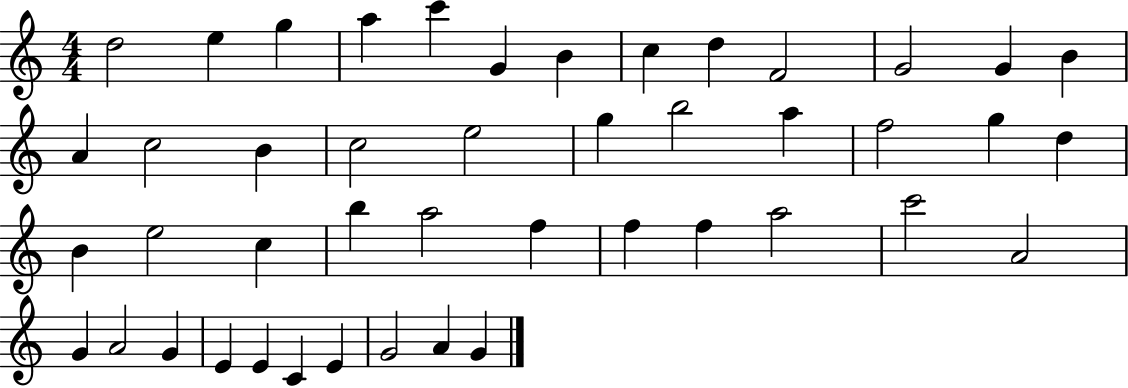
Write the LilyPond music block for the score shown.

{
  \clef treble
  \numericTimeSignature
  \time 4/4
  \key c \major
  d''2 e''4 g''4 | a''4 c'''4 g'4 b'4 | c''4 d''4 f'2 | g'2 g'4 b'4 | \break a'4 c''2 b'4 | c''2 e''2 | g''4 b''2 a''4 | f''2 g''4 d''4 | \break b'4 e''2 c''4 | b''4 a''2 f''4 | f''4 f''4 a''2 | c'''2 a'2 | \break g'4 a'2 g'4 | e'4 e'4 c'4 e'4 | g'2 a'4 g'4 | \bar "|."
}